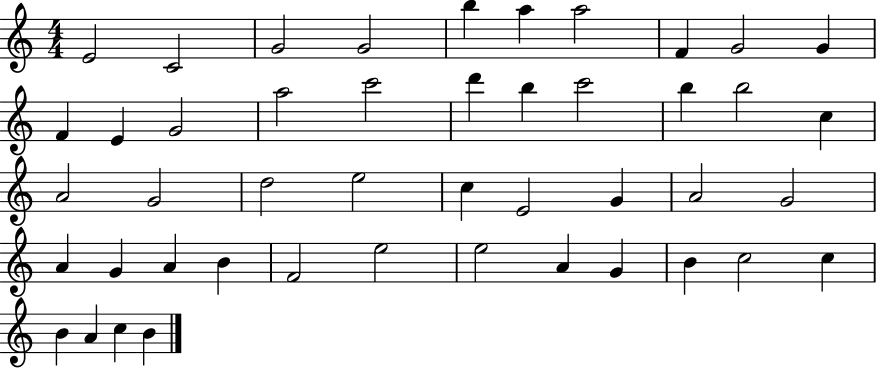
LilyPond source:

{
  \clef treble
  \numericTimeSignature
  \time 4/4
  \key c \major
  e'2 c'2 | g'2 g'2 | b''4 a''4 a''2 | f'4 g'2 g'4 | \break f'4 e'4 g'2 | a''2 c'''2 | d'''4 b''4 c'''2 | b''4 b''2 c''4 | \break a'2 g'2 | d''2 e''2 | c''4 e'2 g'4 | a'2 g'2 | \break a'4 g'4 a'4 b'4 | f'2 e''2 | e''2 a'4 g'4 | b'4 c''2 c''4 | \break b'4 a'4 c''4 b'4 | \bar "|."
}